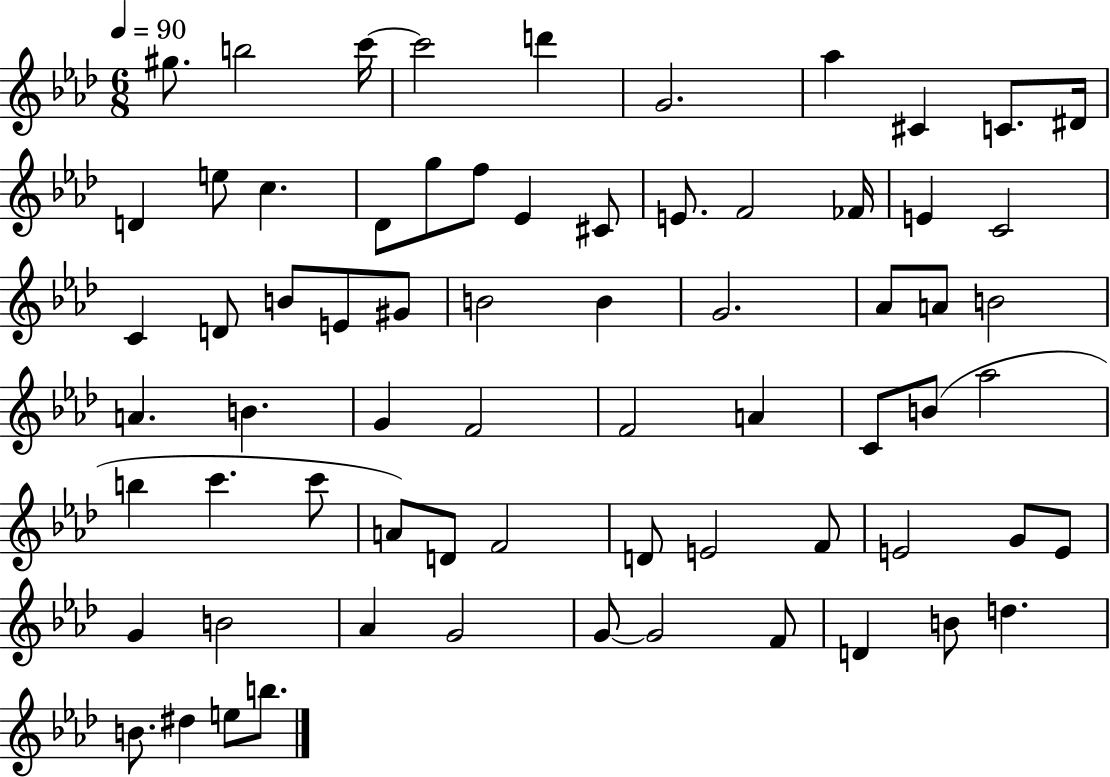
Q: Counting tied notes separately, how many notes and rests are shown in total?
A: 69